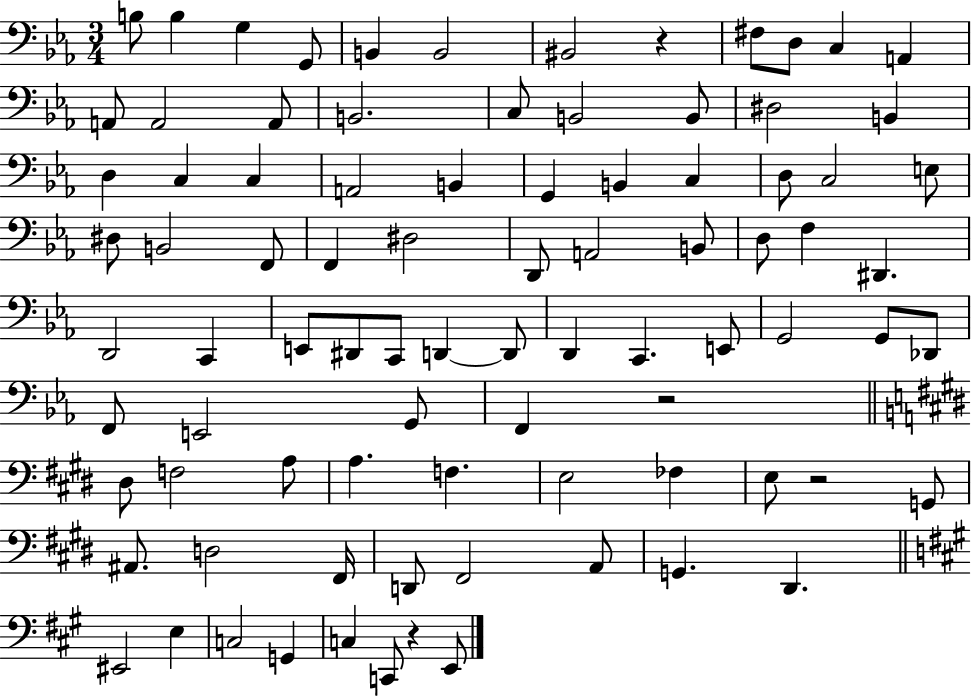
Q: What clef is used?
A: bass